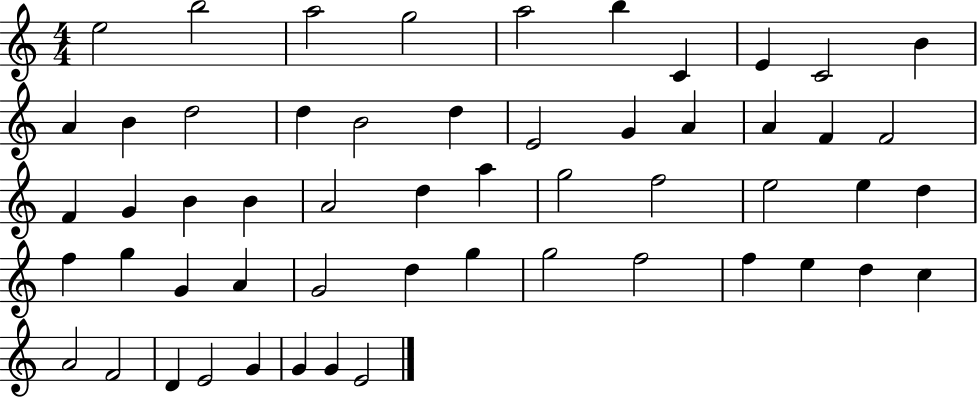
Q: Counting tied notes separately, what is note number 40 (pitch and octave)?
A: D5